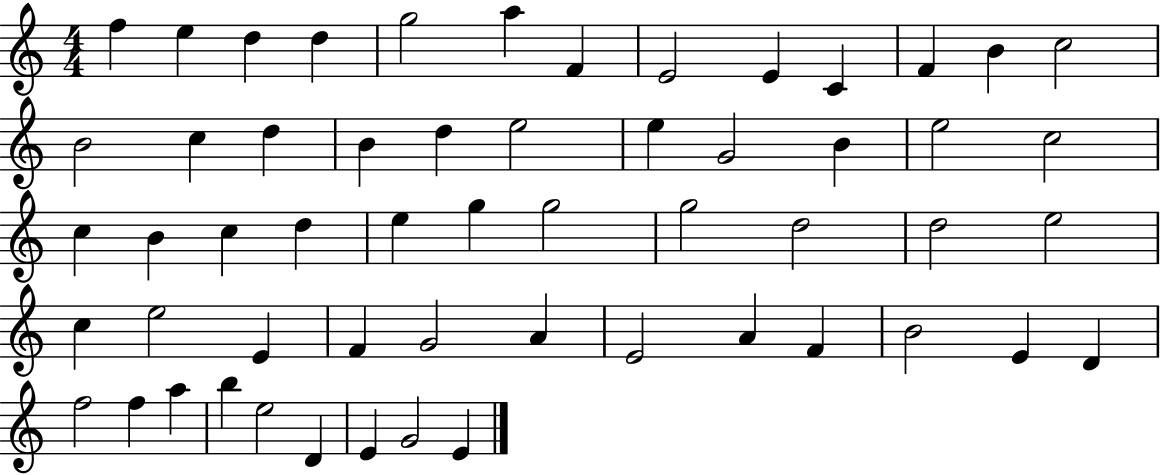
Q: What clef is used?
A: treble